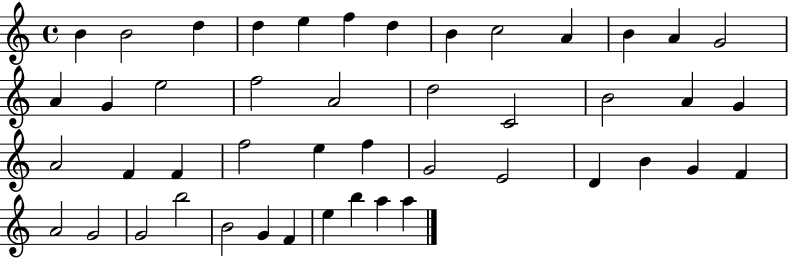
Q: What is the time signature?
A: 4/4